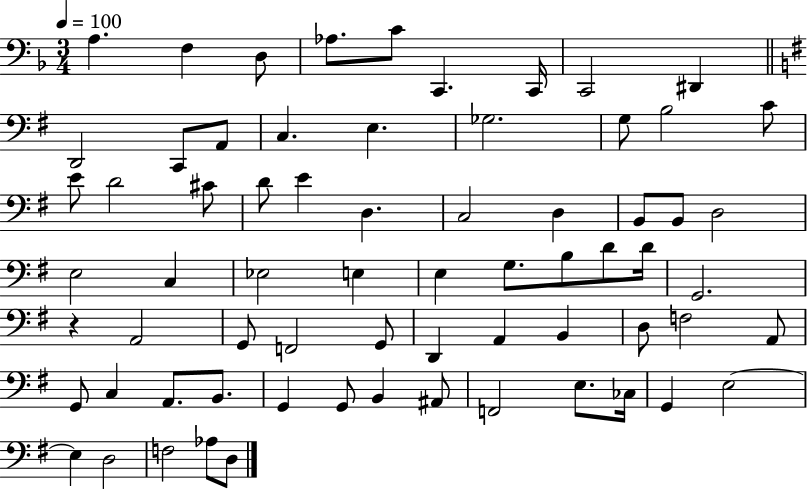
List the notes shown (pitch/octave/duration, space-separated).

A3/q. F3/q D3/e Ab3/e. C4/e C2/q. C2/s C2/h D#2/q D2/h C2/e A2/e C3/q. E3/q. Gb3/h. G3/e B3/h C4/e E4/e D4/h C#4/e D4/e E4/q D3/q. C3/h D3/q B2/e B2/e D3/h E3/h C3/q Eb3/h E3/q E3/q G3/e. B3/e D4/e D4/s G2/h. R/q A2/h G2/e F2/h G2/e D2/q A2/q B2/q D3/e F3/h A2/e G2/e C3/q A2/e. B2/e. G2/q G2/e B2/q A#2/e F2/h E3/e. Cb3/s G2/q E3/h E3/q D3/h F3/h Ab3/e D3/e